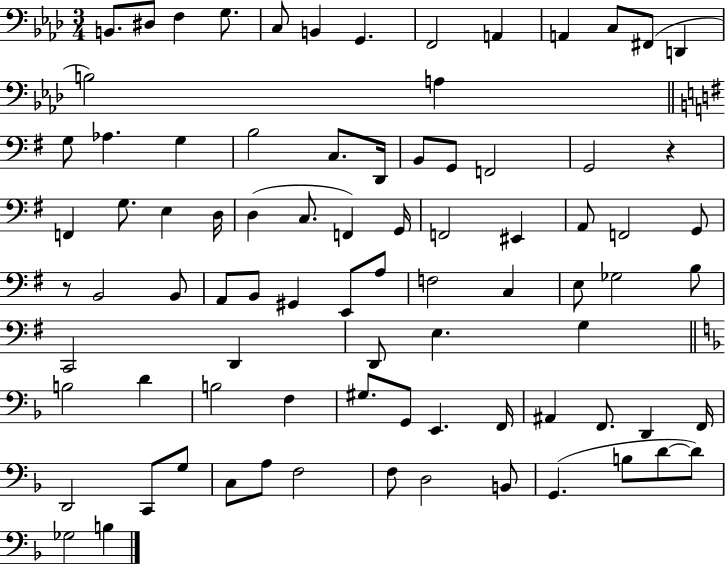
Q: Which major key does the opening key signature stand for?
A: Ab major